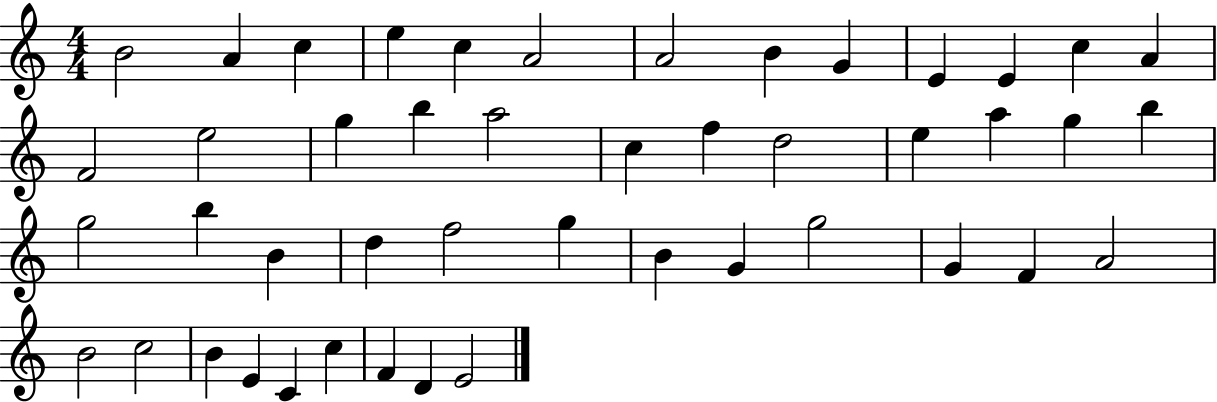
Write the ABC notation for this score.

X:1
T:
M:4/4
L:1/8
K:C
B4 A2 c2 | e2 c2 A4 | A4 B2 G2 | E2 E2 c2 A2 |
F4 e4 | g2 b2 a4 | c2 f2 d4 | e2 a2 g2 b2 |
g4 b2 B2 | d2 f4 g2 | B2 G2 g4 | G2 F2 A4 |
B4 c4 | B2 E2 C2 c2 | F2 D2 E4 |]